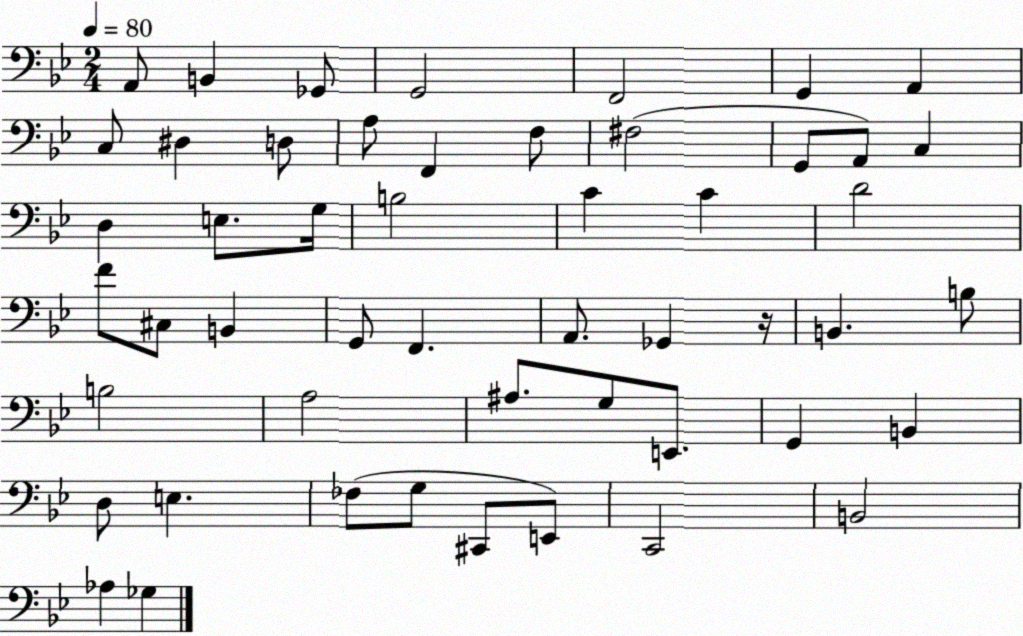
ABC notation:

X:1
T:
M:2/4
L:1/8
Q:1/4=80
K:Bb clef=bass
A,, =B,,2 _G,, | G,,4 | F,,4 | G,,2 A,,2 |
C, ^D,2 =D, | A, F,,2 F, | (^F,4 | G,, A,,) C,2 |
D,2 =E,3/2 G,/2 | =B,4 | C2 C2 | D4 |
F ^C, =B,,2 | G,, F,,3 | A,,3/2 _G,,2 z/2 | =B,,3 =B, |
=B,4 | A,4 | ^A,3/2 G, =E,,3/2 | G,,2 =B,,2 |
D, =E,3 | (_F, G, ^C,, =E,,) | C,,4 | =B,,4 |
_A,2 _G,2 |]